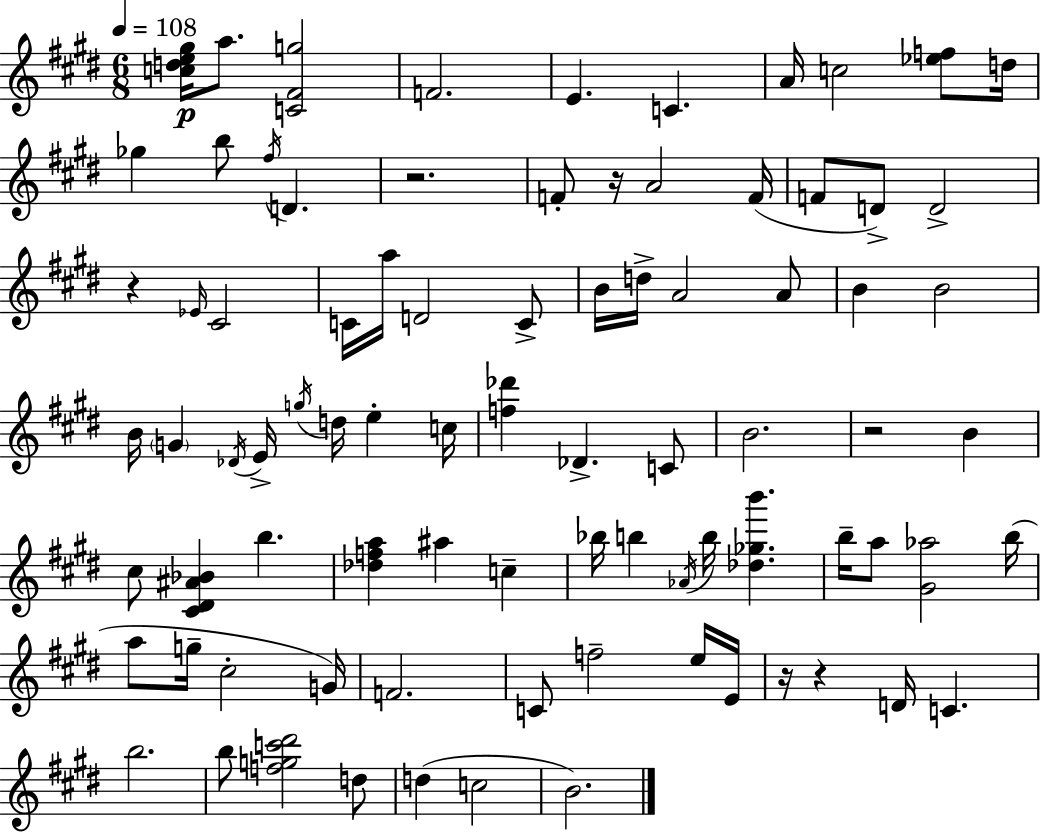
[C5,D5,E5,G#5]/s A5/e. [C4,F#4,G5]/h F4/h. E4/q. C4/q. A4/s C5/h [Eb5,F5]/e D5/s Gb5/q B5/e {F#5/s} D4/q. R/h. F4/e R/s A4/h F4/s F4/e D4/e D4/h R/q {Eb4/s} C#4/h C4/s A5/s D4/h C4/e B4/s D5/s A4/h A4/e B4/q B4/h B4/s G4/q {Db4/s} E4/s {G5/s} D5/s E5/q C5/s [F5,Db6]/q Db4/q. C4/e B4/h. R/h B4/q C#5/e [C#4,D#4,A#4,Bb4]/q B5/q. [Db5,F5,A5]/q A#5/q C5/q Bb5/s B5/q {Ab4/s} B5/s [Db5,Gb5,B6]/q. B5/s A5/e [G#4,Ab5]/h B5/s A5/e G5/s C#5/h G4/s F4/h. C4/e F5/h E5/s E4/s R/s R/q D4/s C4/q. B5/h. B5/e [F5,G5,C6,D#6]/h D5/e D5/q C5/h B4/h.